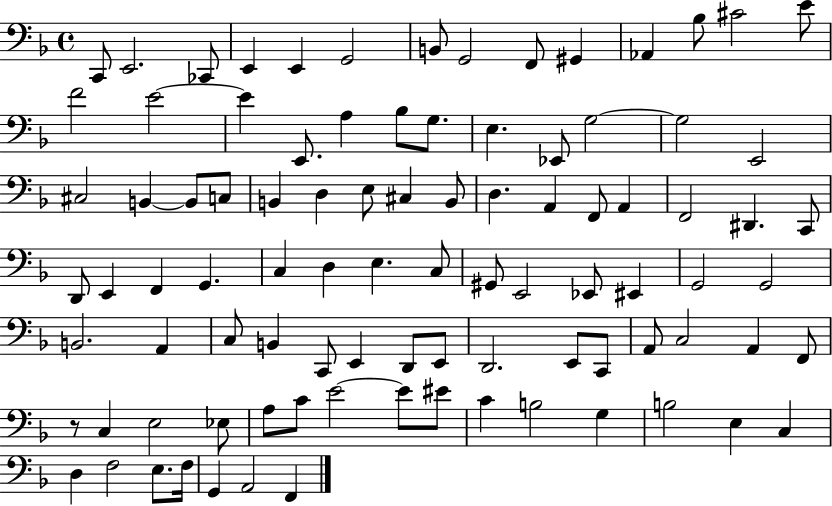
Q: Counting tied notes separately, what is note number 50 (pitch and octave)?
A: C3